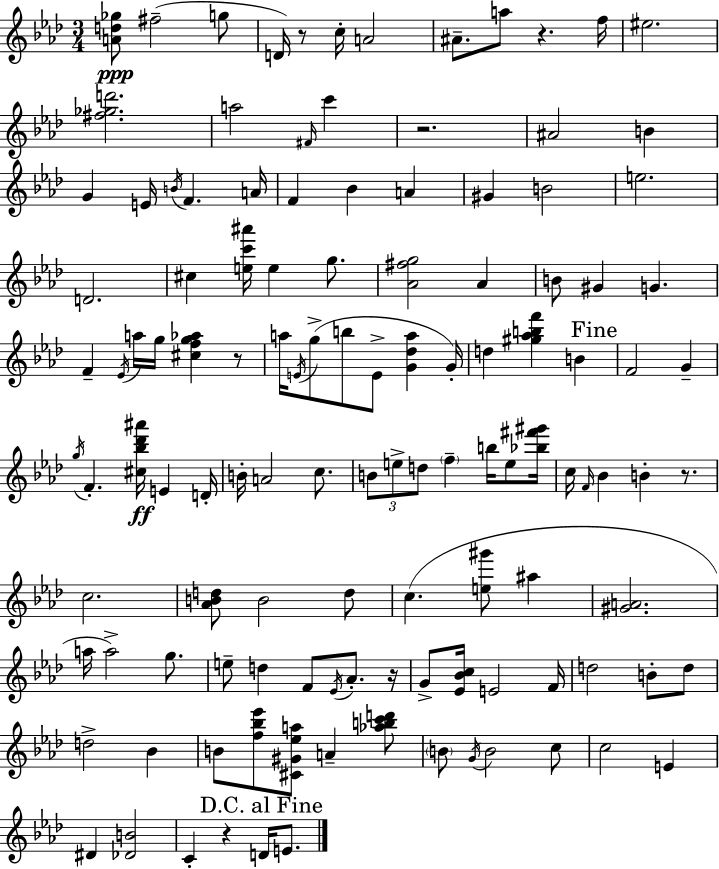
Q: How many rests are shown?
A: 7